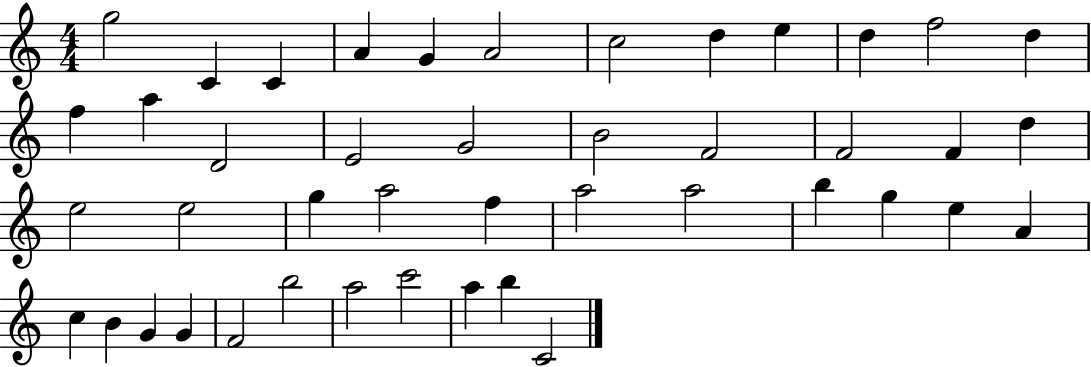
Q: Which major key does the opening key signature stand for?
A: C major